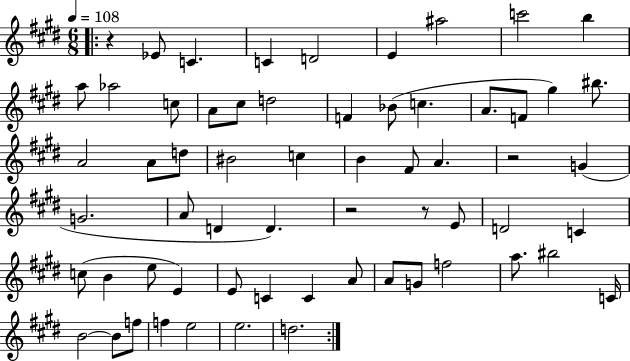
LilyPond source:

{
  \clef treble
  \numericTimeSignature
  \time 6/8
  \key e \major
  \tempo 4 = 108
  \repeat volta 2 { \bar ".|:" r4 ees'8 c'4. | c'4 d'2 | e'4 ais''2 | c'''2 b''4 | \break a''8 aes''2 c''8 | a'8 cis''8 d''2 | f'4 bes'8( c''4. | a'8. f'8 gis''4) bis''8. | \break a'2 a'8 d''8 | bis'2 c''4 | b'4 fis'8 a'4. | r2 g'4( | \break g'2. | a'8 d'4 d'4.) | r2 r8 e'8 | d'2 c'4 | \break c''8( b'4 e''8 e'4) | e'8 c'4 c'4 a'8 | a'8 g'8 f''2 | a''8. bis''2 c'16 | \break b'2~ b'8 f''8 | f''4 e''2 | e''2. | d''2. | \break }
}